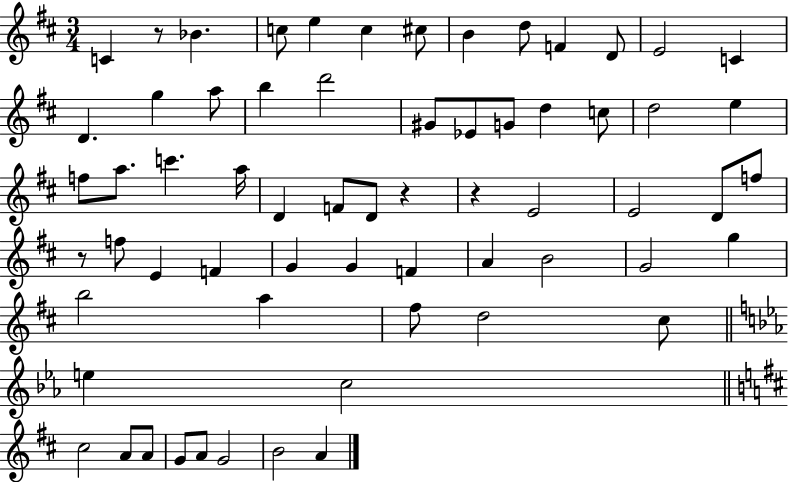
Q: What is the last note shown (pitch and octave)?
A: A4